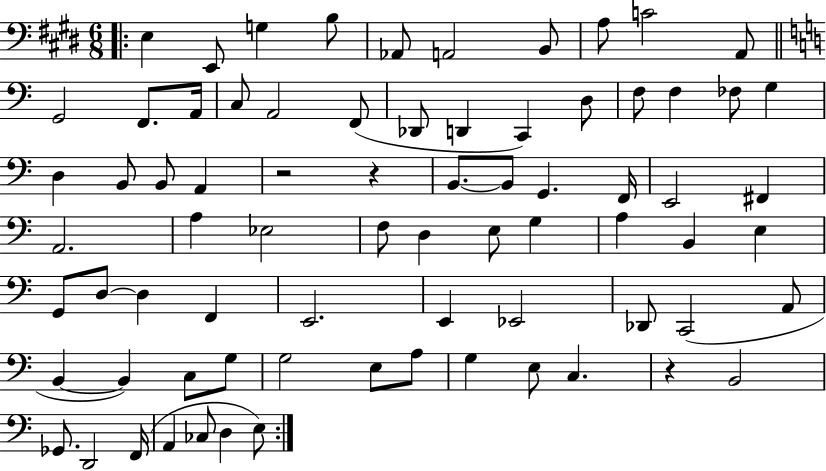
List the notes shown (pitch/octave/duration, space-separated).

E3/q E2/e G3/q B3/e Ab2/e A2/h B2/e A3/e C4/h A2/e G2/h F2/e. A2/s C3/e A2/h F2/e Db2/e D2/q C2/q D3/e F3/e F3/q Fb3/e G3/q D3/q B2/e B2/e A2/q R/h R/q B2/e. B2/e G2/q. F2/s E2/h F#2/q A2/h. A3/q Eb3/h F3/e D3/q E3/e G3/q A3/q B2/q E3/q G2/e D3/e D3/q F2/q E2/h. E2/q Eb2/h Db2/e C2/h A2/e B2/q B2/q C3/e G3/e G3/h E3/e A3/e G3/q E3/e C3/q. R/q B2/h Gb2/e. D2/h F2/s A2/q Cb3/e D3/q E3/e